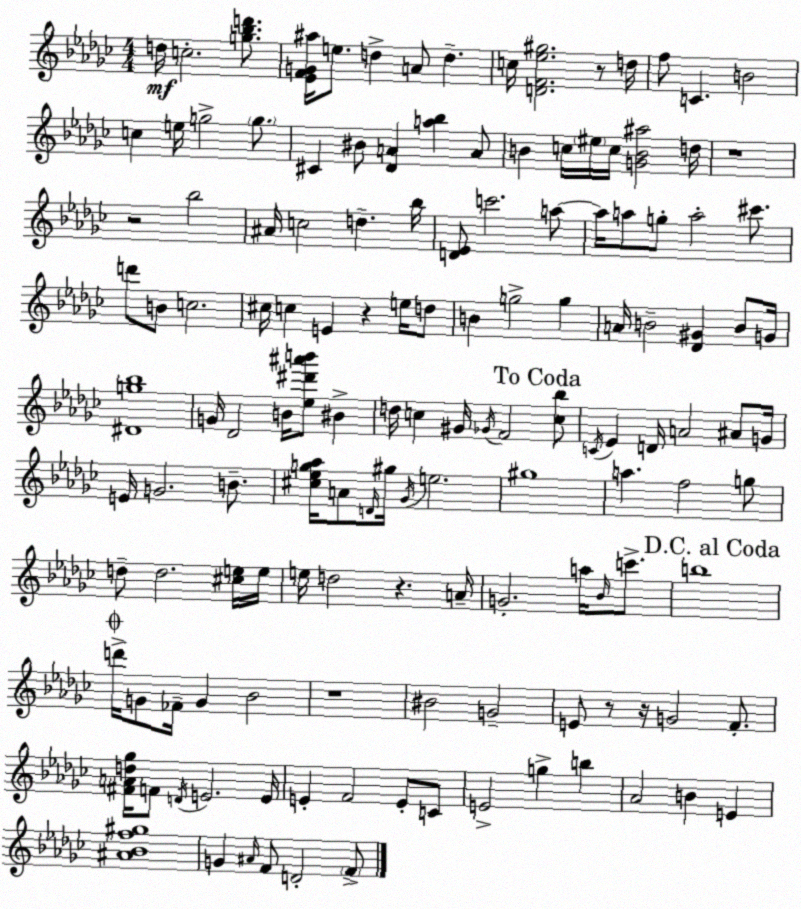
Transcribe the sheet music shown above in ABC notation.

X:1
T:
M:4/4
L:1/8
K:Ebm
!mf!=d/2 .=c6 [=gb=d']3/2 | [EF=G^a]/2 =e3/2 !accent!=d2 =A !tenuto!=d3 | =c/2 [=DFe^g]6 z =d/2 | f =C3 =B4 |
=c2 =e/2 !accent!=g4 =g3/2 | ^C2 ^B [D=A]2 [=a_b]2 =A | =B2 =c/2 ^e/2 =c/2 [=G=B^a]4 =d/2 | z8 |
z4 b4 | ^A/2 =c4 !tenuto!=d3 b/2 | [=DE] =c'6 =a- | =a/2 =a .=g .=a4 ^c'3/2 |
=d' =B =c6 | ^c/2 =c2 =E2 z2 =e/2 =d | =B2 !accent!=g4 =g2 | =A/2 !tenuto!=B4 [D^G]2 =B =G/2 |
[^D=gb]8 | =G/2 D4 =B/2 [e^d'^a'=b'] !accent!^B2 | =d/2 =c2 ^G/2 {/_G/2} F4 [=cb] "^To Coda"| {/=C/2} E2 =D/2 =A4 ^A =G/2 |
=E/2 =G6 !tenuto!=B3/2 | [^ce=ga]/2 =A {=D/2} ^g/2 {/_G/2} =e6 | ^g8 | =a3 f4 =g |
!tenuto!=d =d6 [^c=e]/2 =e/2 | =e/2 =d4 z3 !tenuto!=A/2 | .=G6 =a/2 {B/2} !accent!=c'3/2 | =b8 "^D.C. al Coda"|
!coda!!accent!=d'/2 =G !tenuto!_F/2 =G2 B4 | z8 | ^B4 !tenuto!=G4 | =E z z/2 =G4 .F3/2 |
[^F=A=dg]/2 =F {/=D/2} =E6 =E/2 | .=E2 F4 .=E =C | !accent!=E4 !accent!=g2 =b2 | A4 =B2 =E2 |
[^ABf^g]8 | =G2 {^A/2} F .=D4 !accent!F |]